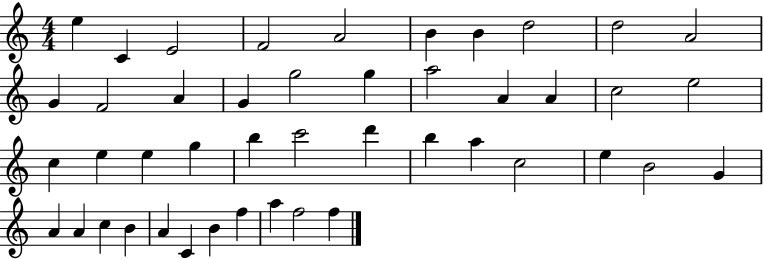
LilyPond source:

{
  \clef treble
  \numericTimeSignature
  \time 4/4
  \key c \major
  e''4 c'4 e'2 | f'2 a'2 | b'4 b'4 d''2 | d''2 a'2 | \break g'4 f'2 a'4 | g'4 g''2 g''4 | a''2 a'4 a'4 | c''2 e''2 | \break c''4 e''4 e''4 g''4 | b''4 c'''2 d'''4 | b''4 a''4 c''2 | e''4 b'2 g'4 | \break a'4 a'4 c''4 b'4 | a'4 c'4 b'4 f''4 | a''4 f''2 f''4 | \bar "|."
}